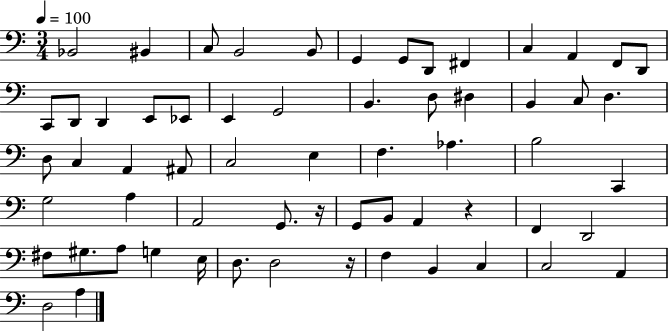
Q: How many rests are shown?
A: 3